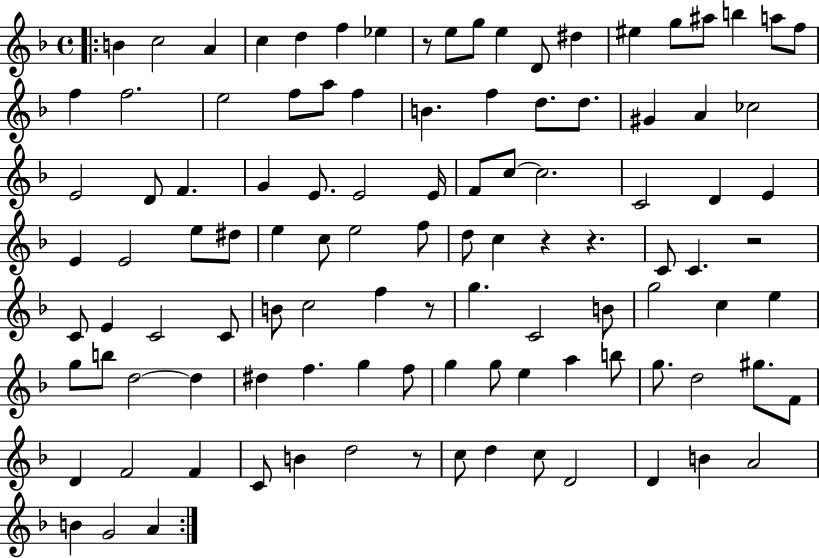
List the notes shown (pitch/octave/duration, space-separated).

B4/q C5/h A4/q C5/q D5/q F5/q Eb5/q R/e E5/e G5/e E5/q D4/e D#5/q E#5/q G5/e A#5/e B5/q A5/e F5/e F5/q F5/h. E5/h F5/e A5/e F5/q B4/q. F5/q D5/e. D5/e. G#4/q A4/q Cb5/h E4/h D4/e F4/q. G4/q E4/e. E4/h E4/s F4/e C5/e C5/h. C4/h D4/q E4/q E4/q E4/h E5/e D#5/e E5/q C5/e E5/h F5/e D5/e C5/q R/q R/q. C4/e C4/q. R/h C4/e E4/q C4/h C4/e B4/e C5/h F5/q R/e G5/q. C4/h B4/e G5/h C5/q E5/q G5/e B5/e D5/h D5/q D#5/q F5/q. G5/q F5/e G5/q G5/e E5/q A5/q B5/e G5/e. D5/h G#5/e. F4/e D4/q F4/h F4/q C4/e B4/q D5/h R/e C5/e D5/q C5/e D4/h D4/q B4/q A4/h B4/q G4/h A4/q